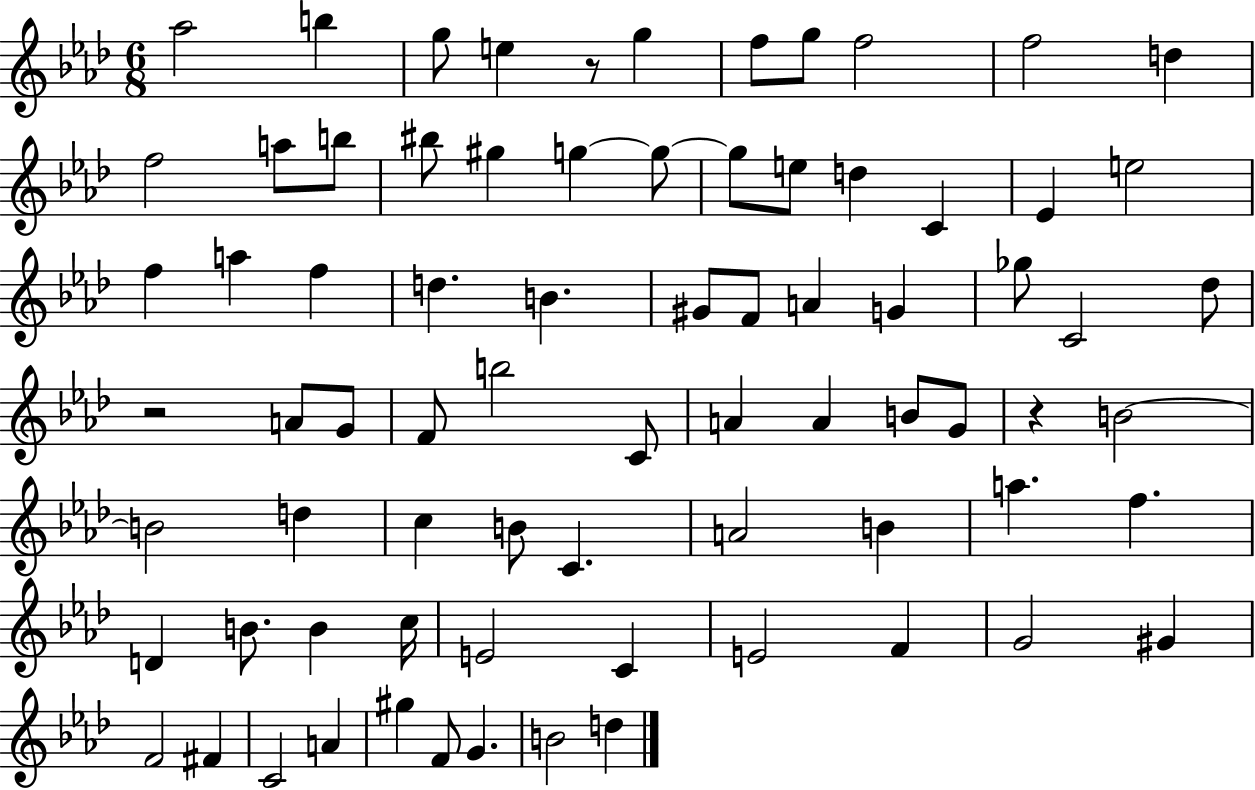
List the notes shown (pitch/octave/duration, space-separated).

Ab5/h B5/q G5/e E5/q R/e G5/q F5/e G5/e F5/h F5/h D5/q F5/h A5/e B5/e B#5/e G#5/q G5/q G5/e G5/e E5/e D5/q C4/q Eb4/q E5/h F5/q A5/q F5/q D5/q. B4/q. G#4/e F4/e A4/q G4/q Gb5/e C4/h Db5/e R/h A4/e G4/e F4/e B5/h C4/e A4/q A4/q B4/e G4/e R/q B4/h B4/h D5/q C5/q B4/e C4/q. A4/h B4/q A5/q. F5/q. D4/q B4/e. B4/q C5/s E4/h C4/q E4/h F4/q G4/h G#4/q F4/h F#4/q C4/h A4/q G#5/q F4/e G4/q. B4/h D5/q